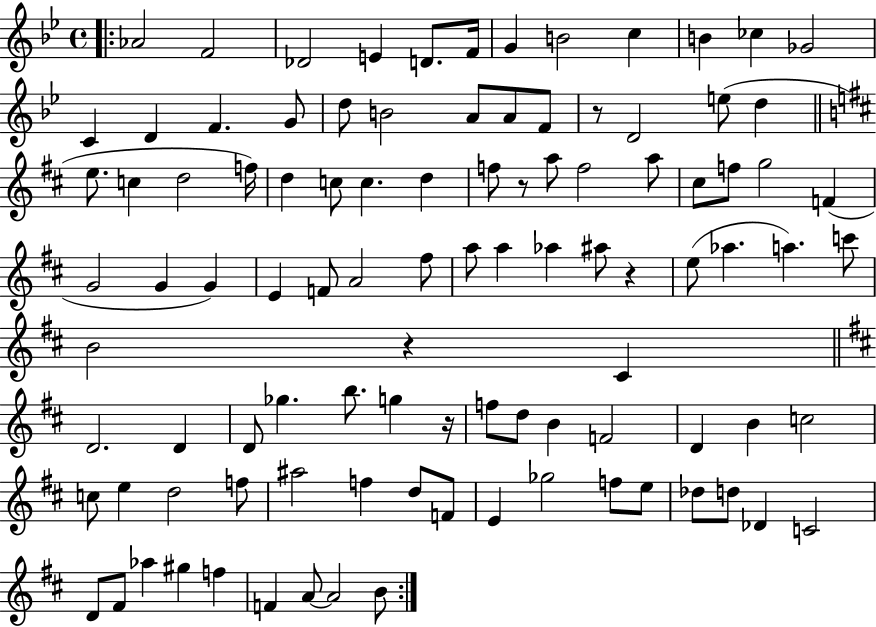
Ab4/h F4/h Db4/h E4/q D4/e. F4/s G4/q B4/h C5/q B4/q Cb5/q Gb4/h C4/q D4/q F4/q. G4/e D5/e B4/h A4/e A4/e F4/e R/e D4/h E5/e D5/q E5/e. C5/q D5/h F5/s D5/q C5/e C5/q. D5/q F5/e R/e A5/e F5/h A5/e C#5/e F5/e G5/h F4/q G4/h G4/q G4/q E4/q F4/e A4/h F#5/e A5/e A5/q Ab5/q A#5/e R/q E5/e Ab5/q. A5/q. C6/e B4/h R/q C#4/q D4/h. D4/q D4/e Gb5/q. B5/e. G5/q R/s F5/e D5/e B4/q F4/h D4/q B4/q C5/h C5/e E5/q D5/h F5/e A#5/h F5/q D5/e F4/e E4/q Gb5/h F5/e E5/e Db5/e D5/e Db4/q C4/h D4/e F#4/e Ab5/q G#5/q F5/q F4/q A4/e A4/h B4/e